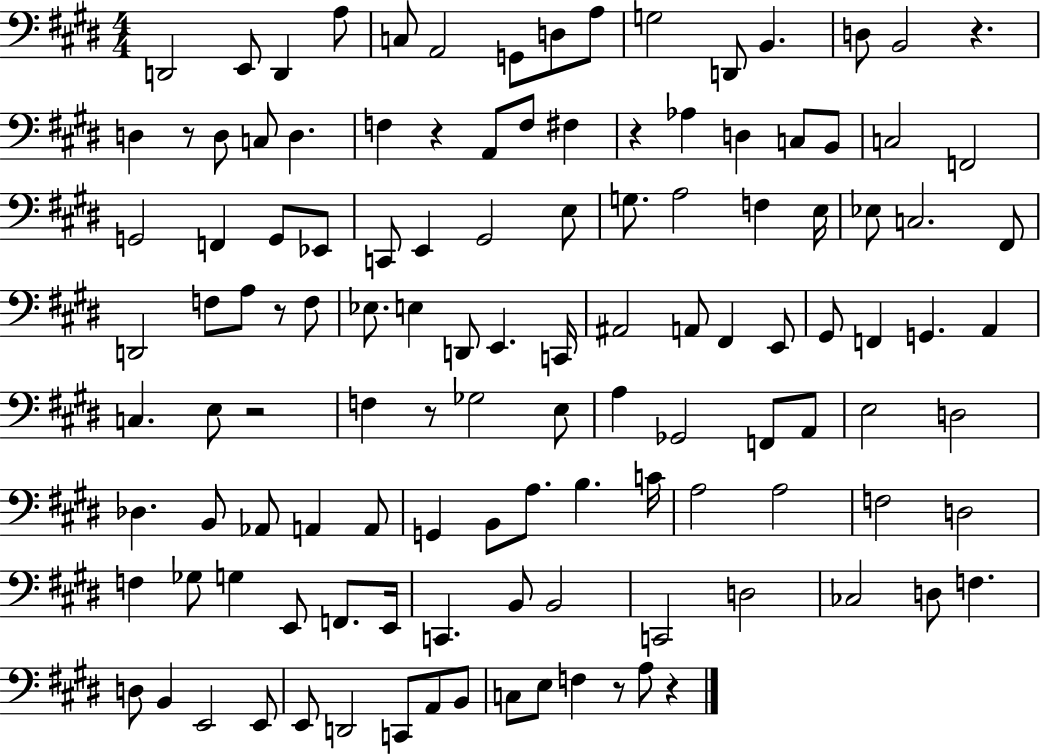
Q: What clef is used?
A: bass